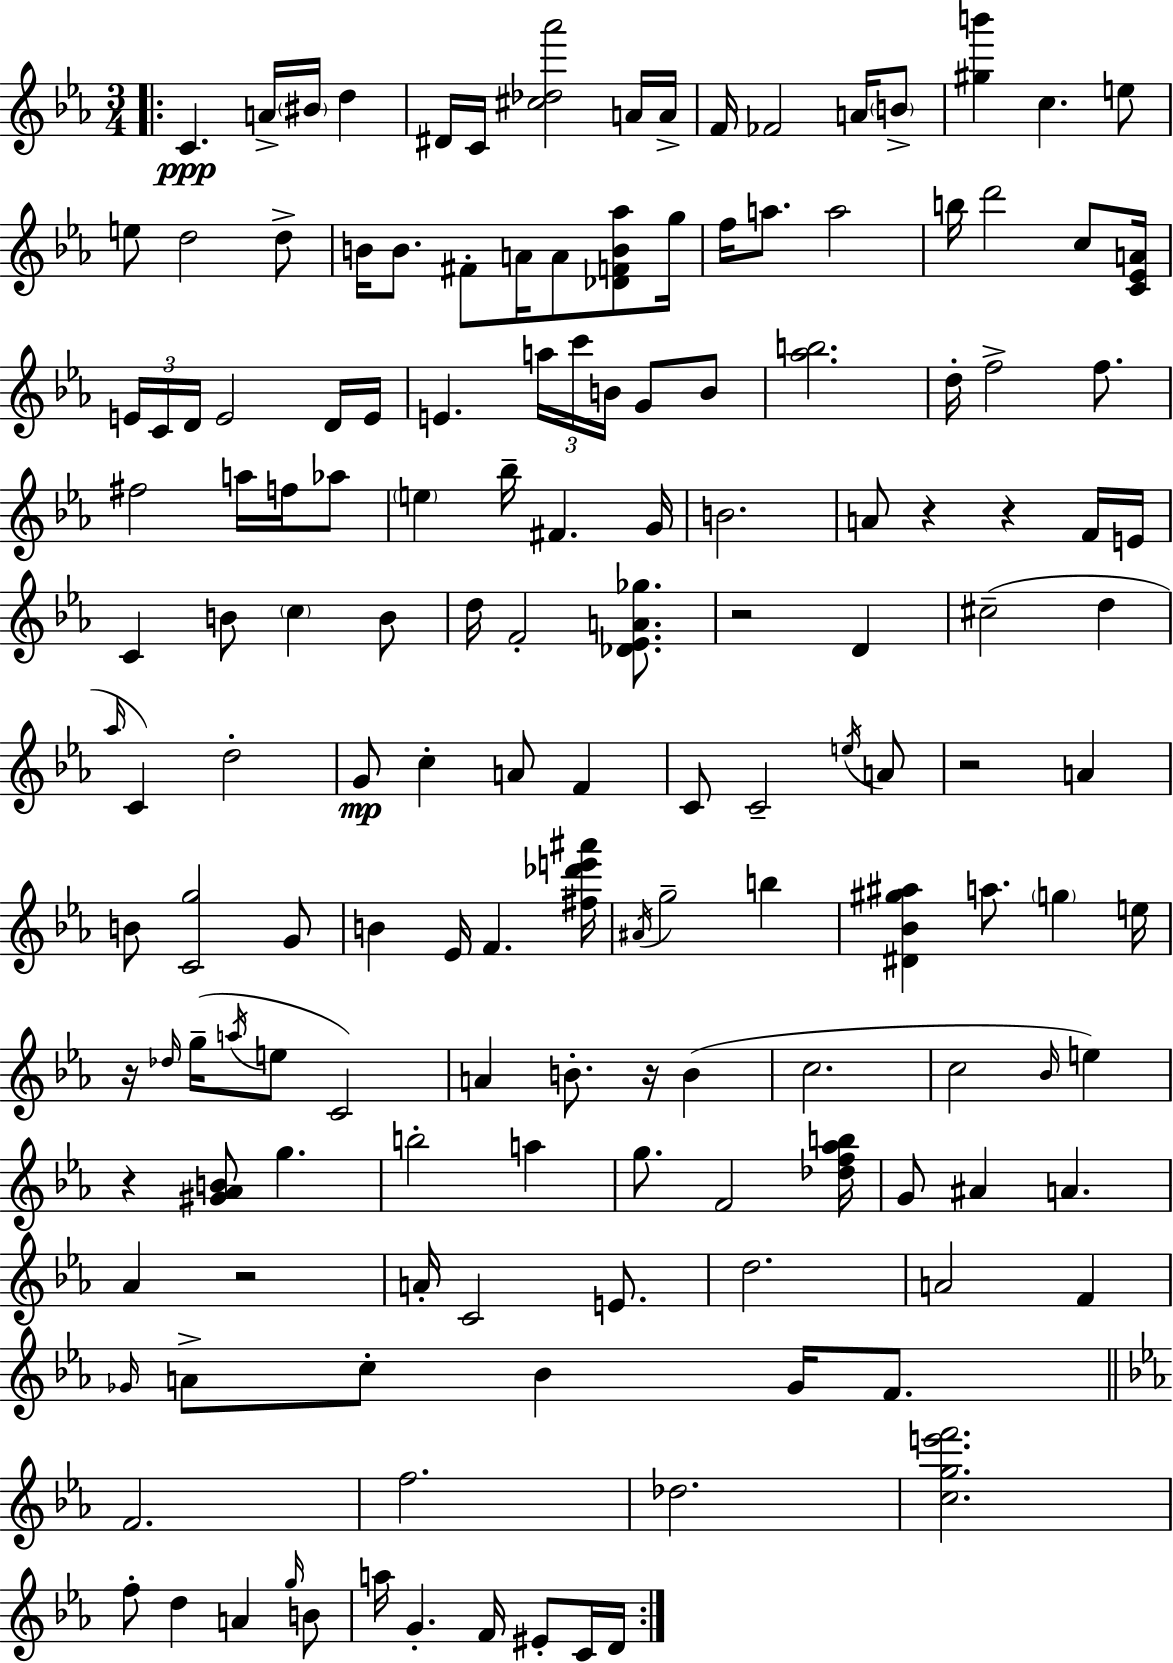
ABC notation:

X:1
T:
M:3/4
L:1/8
K:Eb
|: !ppp!C3 !accent!=A/2 ^B/2 d2 | ^D/2 C/2 [^c_da']4 =A/2 !accent!=A/2 | F/2 _F4 =A/2 !accent!=B | [^g=b']2 c3 =e |
=e d4 !accent!d | =B/2 =B3/2 .^F =A/2 =A [_D=F=B_a] g/2 | f/2 =a3/2 =a4 | =b/2 d'4 c [CE=A]/2 |
(3=E/2 C/2 D/2 =E4 D/2 =E/2 | =E3 (3=a/2 c'/2 =B/2 G =B | [a=b]6 | .d/2 !accent!f4 f3/2 |
^f4 =a/2 =f/2 _a | =e2 !tenuto!b/2 ^F3 G/2 | =B6 | =A z2 z2 F/2 =E/2 |
C2 =B c2 =B | d/2 .F4 [_DE=A_g]3/2 | z4 D2 | (!tenuto!^c4 d2 |
{a/2} C2) .d4 | !mp!G .c2 =A F2 | C !tenuto!C4 {/=e/2} =A | z4 =A2 |
=B [Cg]4 G | =B2 E/2 F3 [^f_d'=e'^a']/2 | {/^A/2} !tenuto!g4 =b2 | [^DB^g^a]2 =a3/2 =g2 =e/2 |
z/2 {_d/2} (!tenuto!g/2 {/=a/2} =e C4) | =A2 .=B3/2 z/2 (=B2 | c6 | c4 {B/2} =e2) |
z2 [^GA=B] =g3 | .=b4 =a2 | g3/2 F4 [_dfa=b]/2 | G ^A2 =A3 |
A2 z4 | .=A/2 C4 =E3/2 | d6 | =A4 F2 |
{_G/2} !accent!=A .c B2 _G/2 F3/2 ||
K:Eb
F6 | f6 | _d6 | [cg=e'f']6 |
.f d2 =A2 {g/2} =B | =a/2 .G3 F/2 .^E C/2 D/2 :|